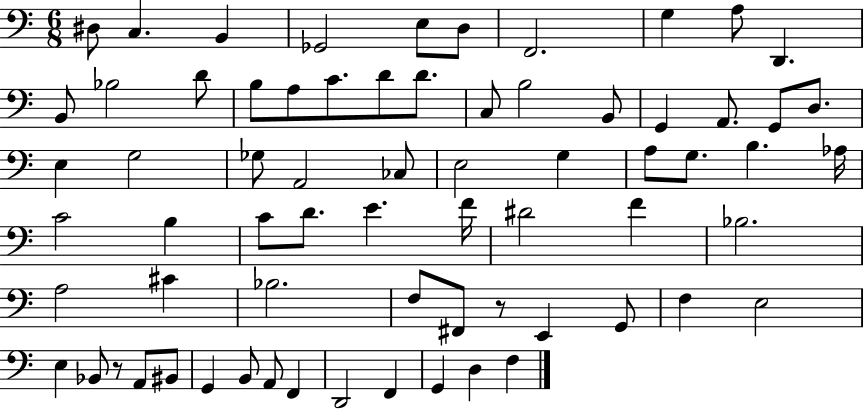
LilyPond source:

{
  \clef bass
  \numericTimeSignature
  \time 6/8
  \key c \major
  dis8 c4. b,4 | ges,2 e8 d8 | f,2. | g4 a8 d,4. | \break b,8 bes2 d'8 | b8 a8 c'8. d'8 d'8. | c8 b2 b,8 | g,4 a,8. g,8 d8. | \break e4 g2 | ges8 a,2 ces8 | e2 g4 | a8 g8. b4. aes16 | \break c'2 b4 | c'8 d'8. e'4. f'16 | dis'2 f'4 | bes2. | \break a2 cis'4 | bes2. | f8 fis,8 r8 e,4 g,8 | f4 e2 | \break e4 bes,8 r8 a,8 bis,8 | g,4 b,8 a,8 f,4 | d,2 f,4 | g,4 d4 f4 | \break \bar "|."
}